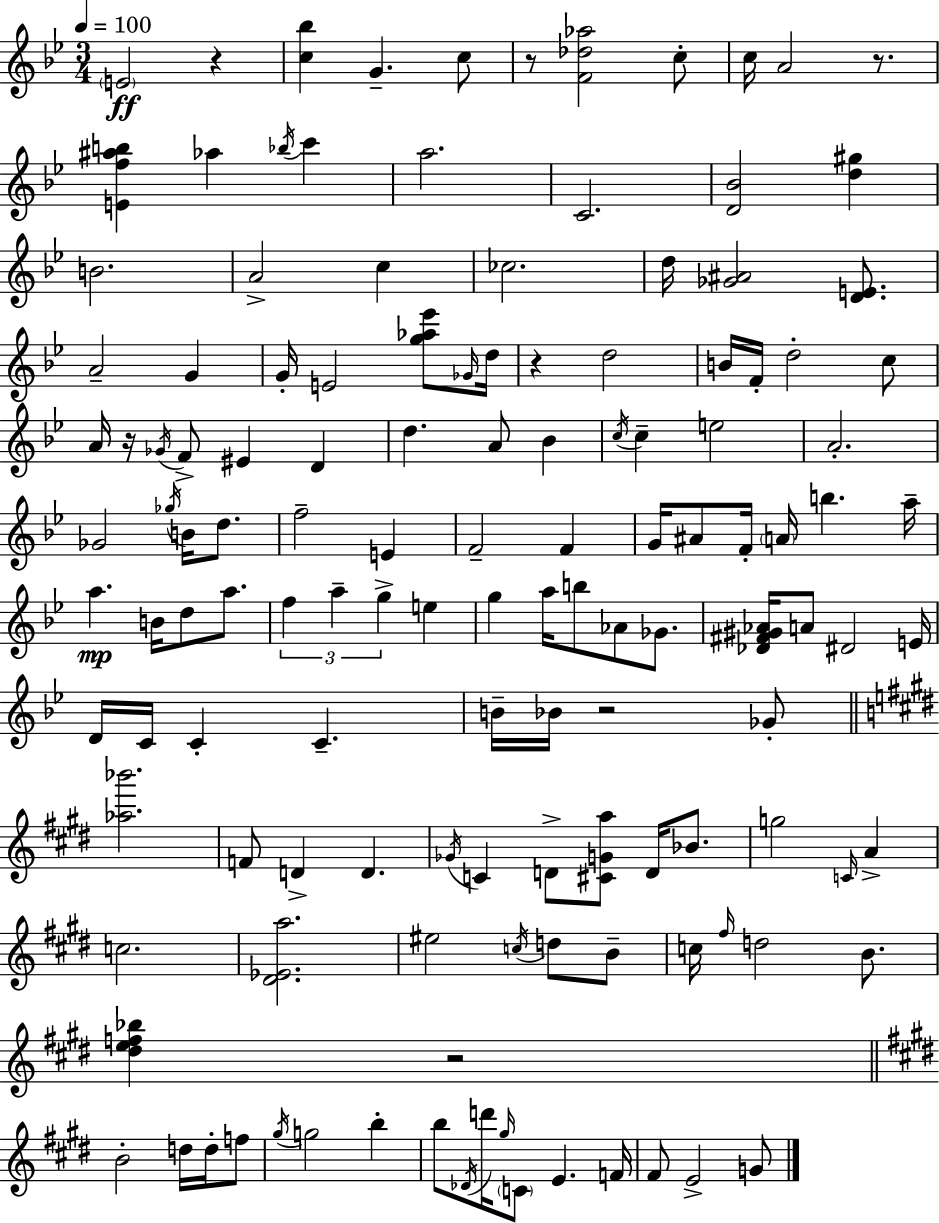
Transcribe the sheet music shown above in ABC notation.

X:1
T:
M:3/4
L:1/8
Q:1/4=100
K:Bb
!ff!=E4 z2 | [cb]2 !tenuto!G3 c | z [F_d_a]4 .c | c/2 A4 z3/2 |
[=Ef^a=b]2 _a2 {/_b/2} c'2 | a6 | C6 | [DB]4 [d^g]2 |
=B6 | !accent!A4 c2 | _c6 | d/2 [_G^A]4 [D=E]3/2 |
!tenuto!A4 G2 | .G/2 =E4 [g_a_e'] {_G/2} d/2 | z2 d4 | =B/2 .F/2 .d4 c |
A/2 z/2 {/_G/2} !accent!F ^E2 D2 | d3 A B2 | {/c/2} !tenuto!c2 =e4 | .A6 |
_G4 {/_g/2} =B/2 d3/2 | !tenuto!f4 =E2 | !tenuto!F4 F2 | G/2 ^A .F/2 =A/2 =b3 !tenuto!=a/2 |
!mp!a3 =B/2 d a3/2 | (3f2 !tenuto!a2 !accent!g2 =e2 | g2 a/2 =b _A _G3/2 | [_D^F^G_A]/2 =A ^D4 =E/2 |
D/2 C/2 .C2 !tenuto!C3 | !tenuto!=B/2 _B/2 z4 ._G ||
K:E
[_a_b']6 | =F !accent!=D2 =D3 | {/_G/2} =C2 !accent!=D [^C=Ga] =D/2 _B3/2 | =g4 {=C/2} !accent!A2 |
=c6 | [D_Ea]6 | ^e4 {/=c/2} =d !tenuto!B | =c/2 {f/2} =d4 B3/2 |
[de=f_b]2 z4 ||
K:E
.B4 =d/2 .=d/2 =f | {/g/2} =g4 .b2 | b {/_D/2} =d'/2 {g/2} =C E3 =F/2 | F !accent!E4 =G |]